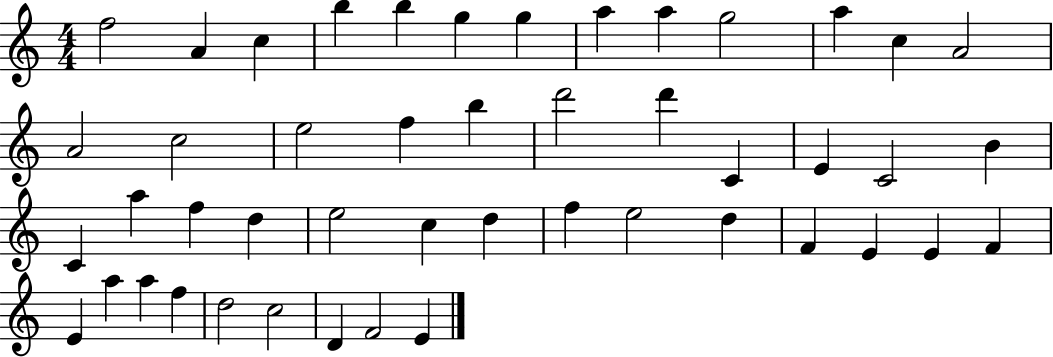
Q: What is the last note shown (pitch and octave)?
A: E4